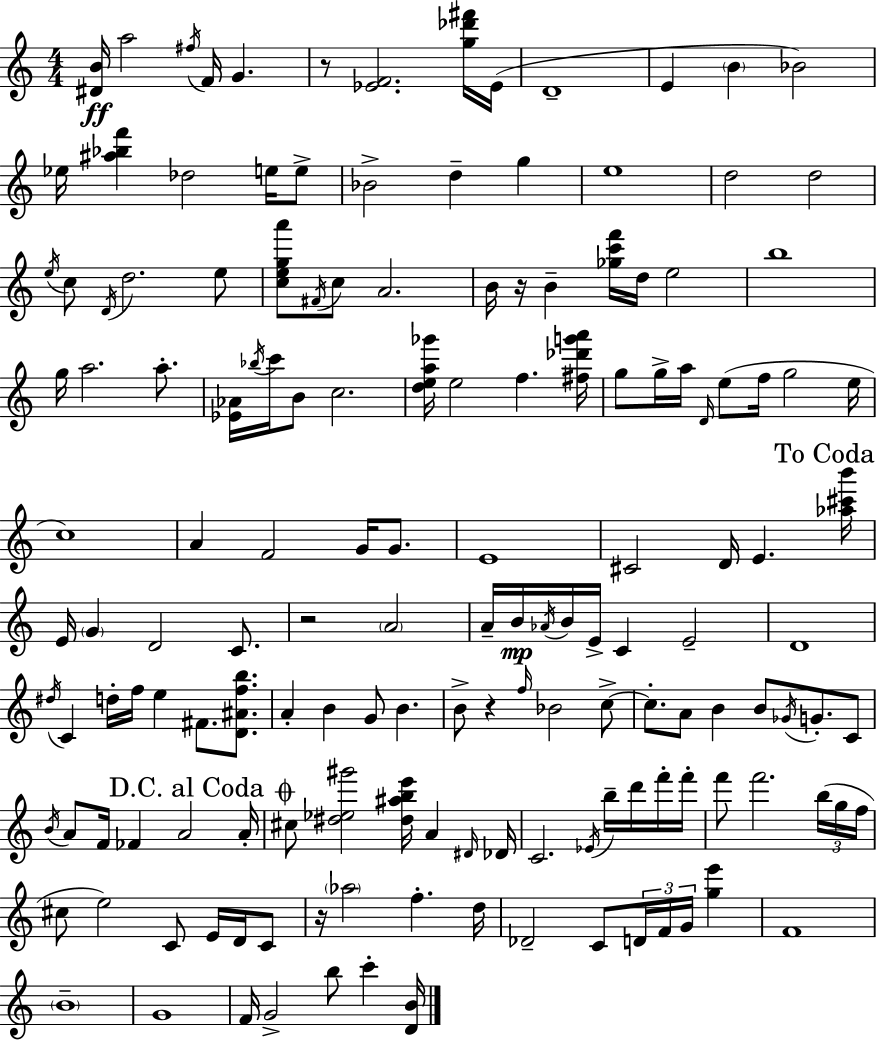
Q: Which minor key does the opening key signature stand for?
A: A minor